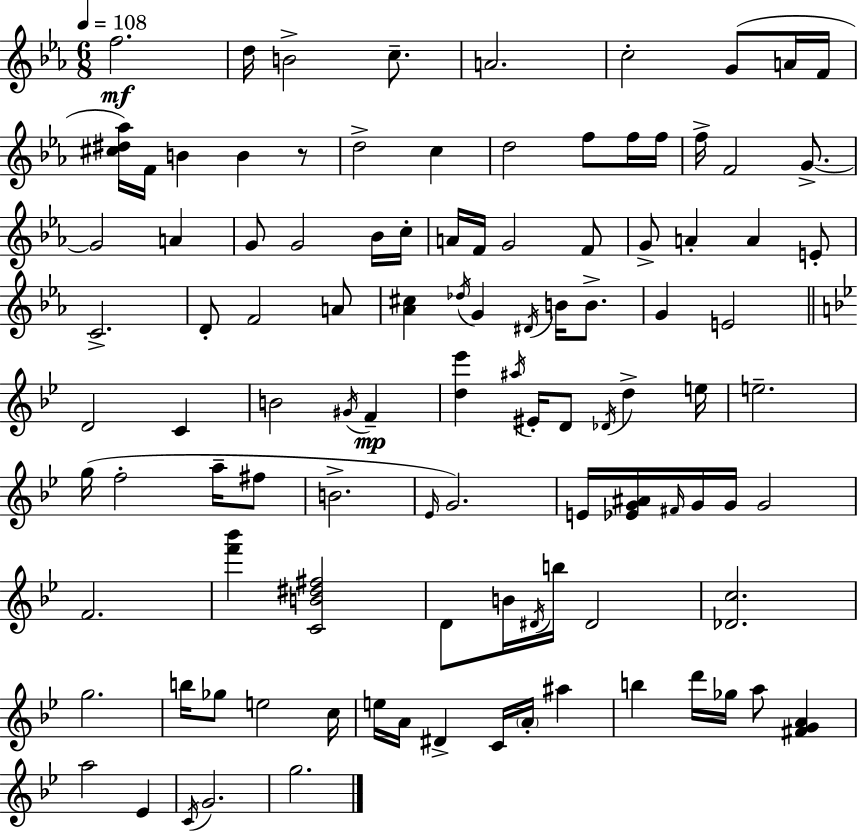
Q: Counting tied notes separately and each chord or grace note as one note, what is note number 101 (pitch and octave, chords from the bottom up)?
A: Eb4